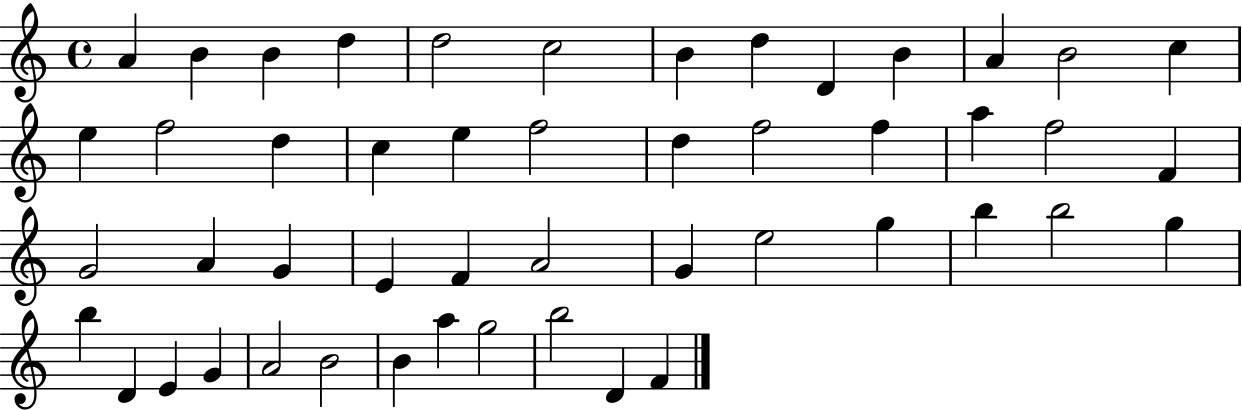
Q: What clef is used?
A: treble